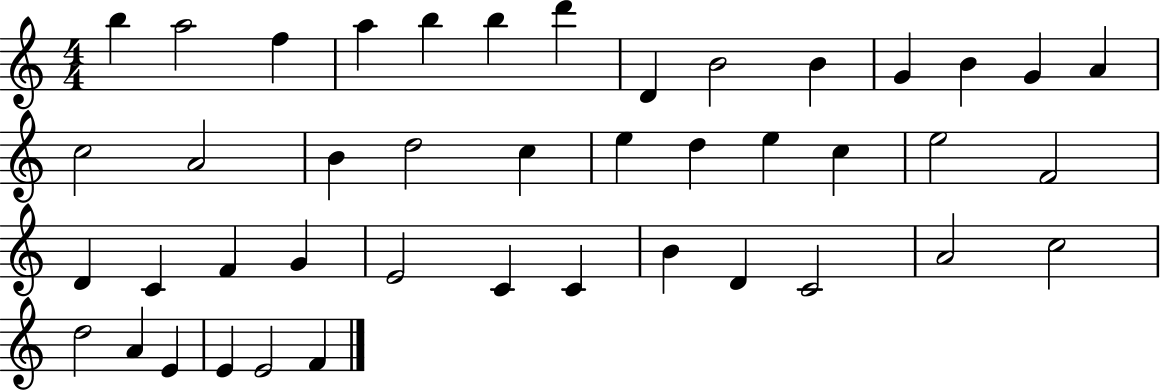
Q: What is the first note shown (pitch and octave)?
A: B5